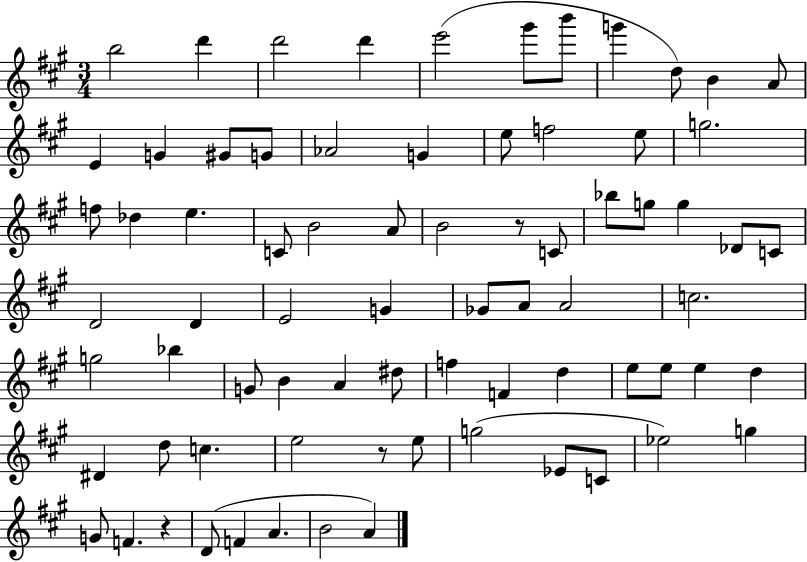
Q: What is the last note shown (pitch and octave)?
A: A4